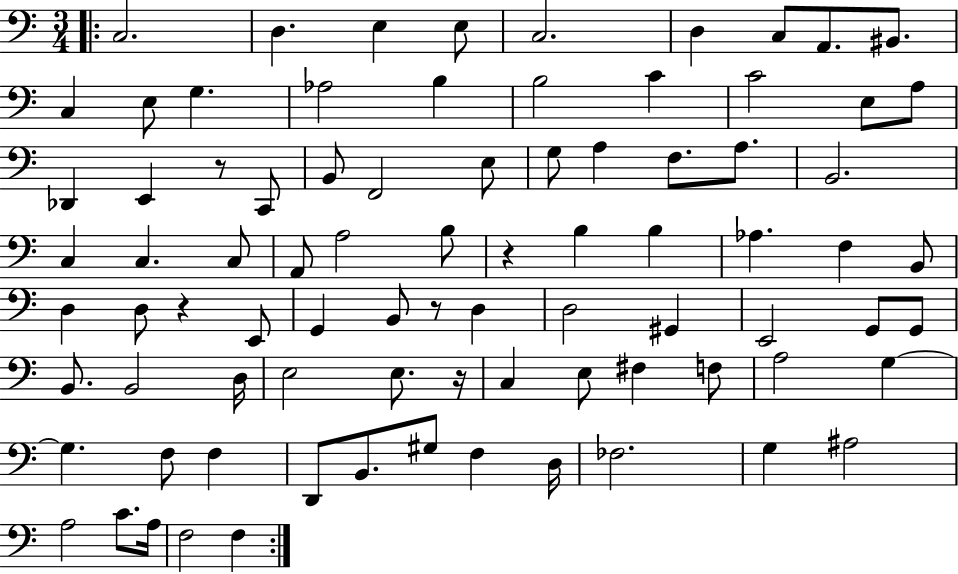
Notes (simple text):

C3/h. D3/q. E3/q E3/e C3/h. D3/q C3/e A2/e. B#2/e. C3/q E3/e G3/q. Ab3/h B3/q B3/h C4/q C4/h E3/e A3/e Db2/q E2/q R/e C2/e B2/e F2/h E3/e G3/e A3/q F3/e. A3/e. B2/h. C3/q C3/q. C3/e A2/e A3/h B3/e R/q B3/q B3/q Ab3/q. F3/q B2/e D3/q D3/e R/q E2/e G2/q B2/e R/e D3/q D3/h G#2/q E2/h G2/e G2/e B2/e. B2/h D3/s E3/h E3/e. R/s C3/q E3/e F#3/q F3/e A3/h G3/q G3/q. F3/e F3/q D2/e B2/e. G#3/e F3/q D3/s Fb3/h. G3/q A#3/h A3/h C4/e. A3/s F3/h F3/q